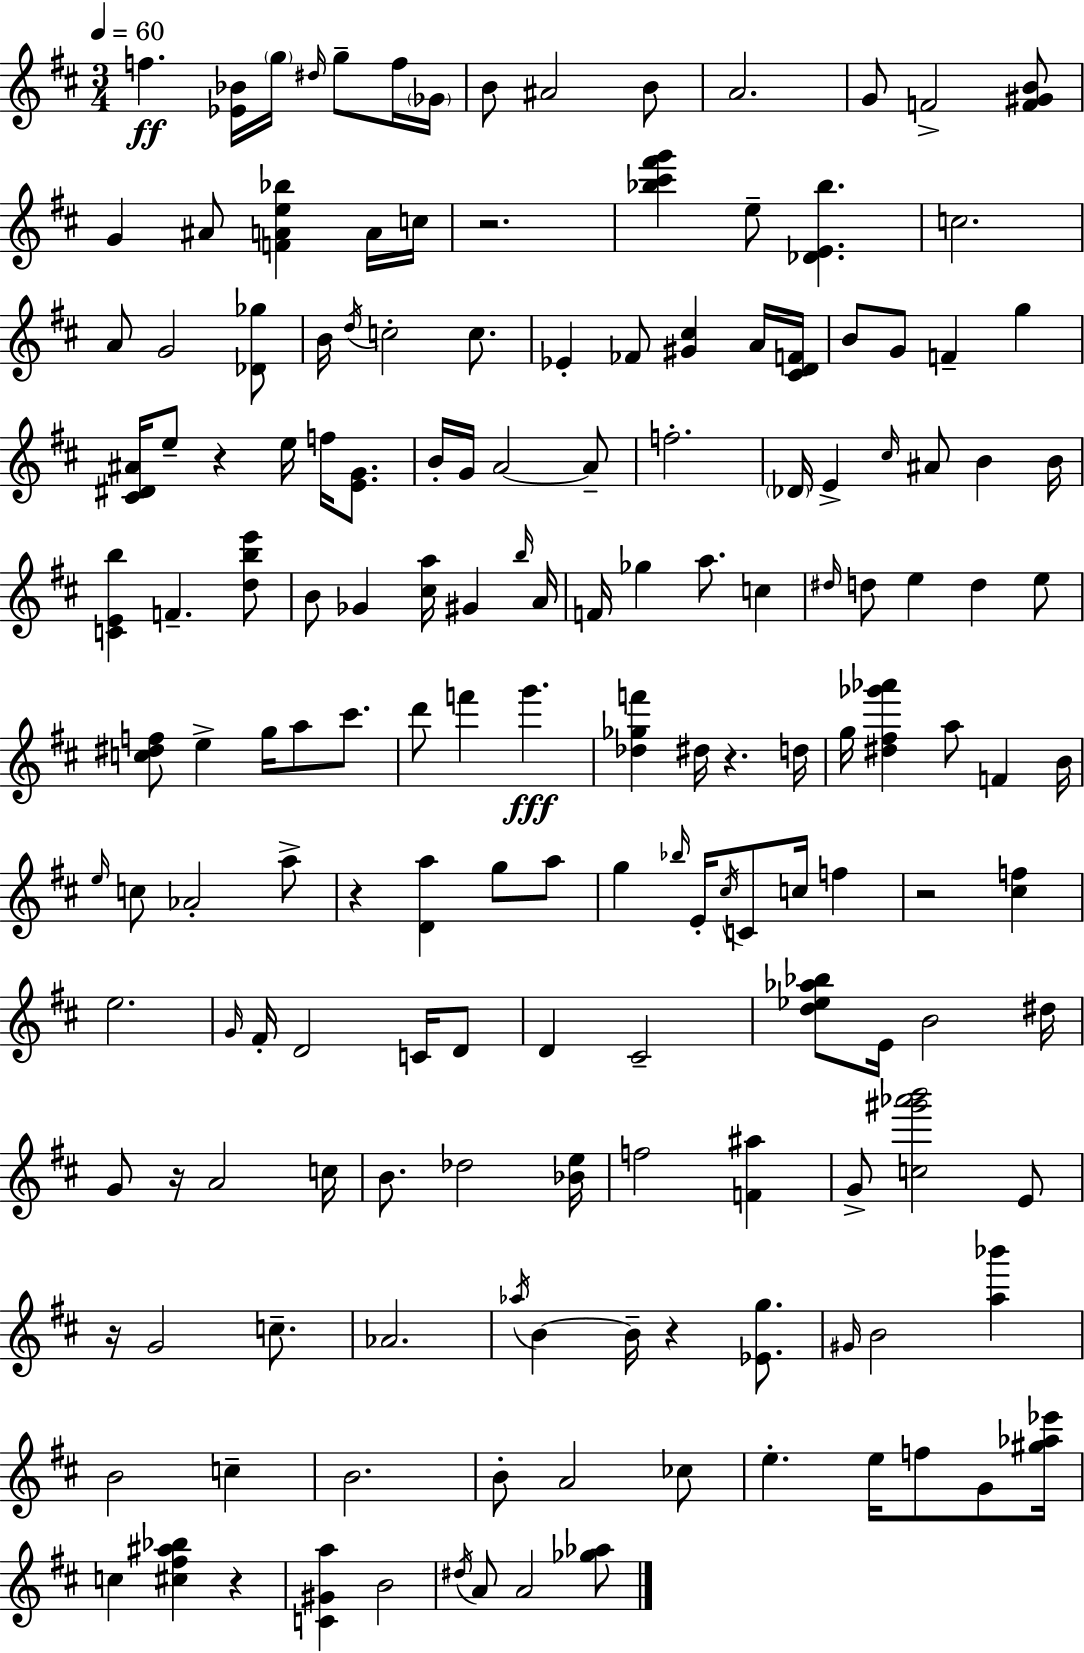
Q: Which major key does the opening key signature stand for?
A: D major